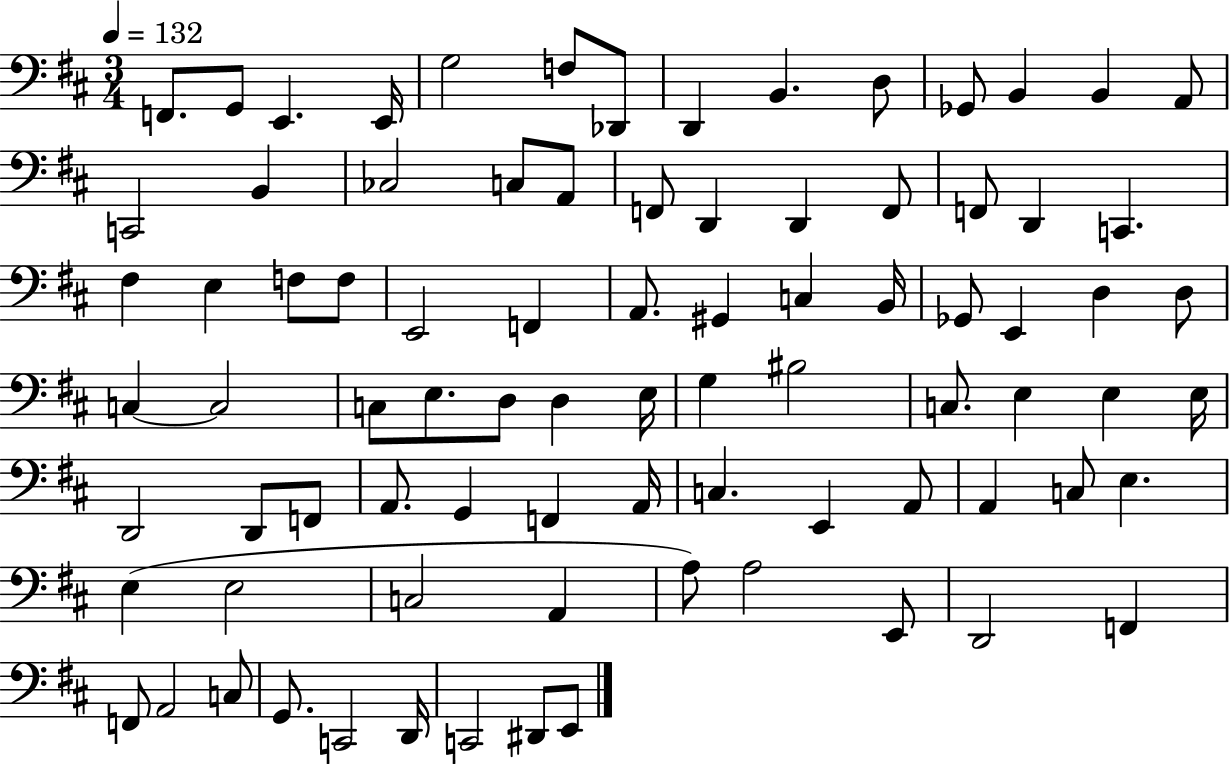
{
  \clef bass
  \numericTimeSignature
  \time 3/4
  \key d \major
  \tempo 4 = 132
  f,8. g,8 e,4. e,16 | g2 f8 des,8 | d,4 b,4. d8 | ges,8 b,4 b,4 a,8 | \break c,2 b,4 | ces2 c8 a,8 | f,8 d,4 d,4 f,8 | f,8 d,4 c,4. | \break fis4 e4 f8 f8 | e,2 f,4 | a,8. gis,4 c4 b,16 | ges,8 e,4 d4 d8 | \break c4~ c2 | c8 e8. d8 d4 e16 | g4 bis2 | c8. e4 e4 e16 | \break d,2 d,8 f,8 | a,8. g,4 f,4 a,16 | c4. e,4 a,8 | a,4 c8 e4. | \break e4( e2 | c2 a,4 | a8) a2 e,8 | d,2 f,4 | \break f,8 a,2 c8 | g,8. c,2 d,16 | c,2 dis,8 e,8 | \bar "|."
}